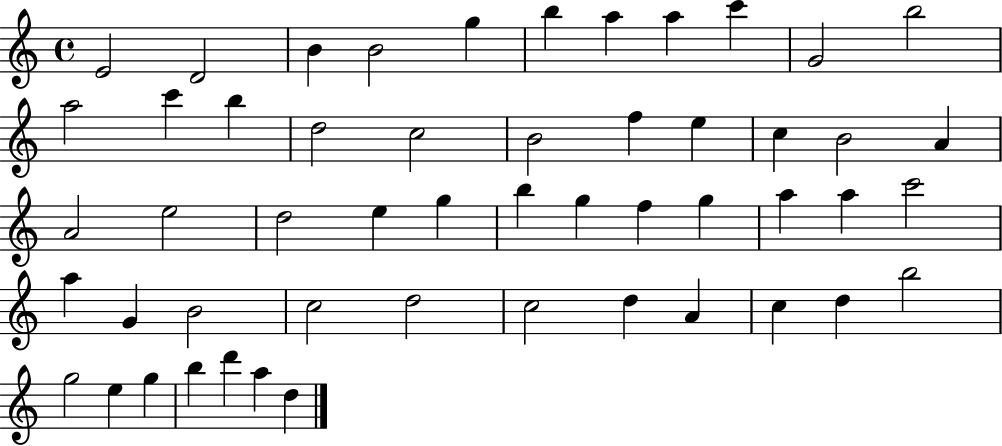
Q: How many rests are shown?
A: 0